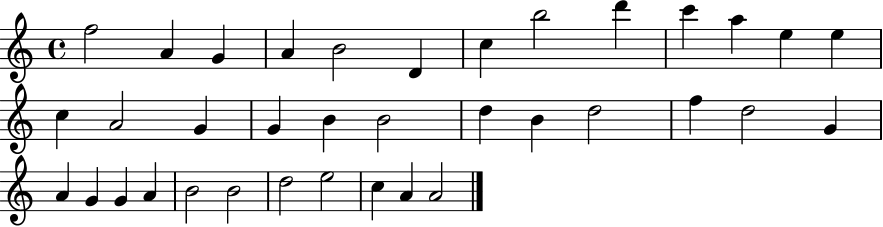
F5/h A4/q G4/q A4/q B4/h D4/q C5/q B5/h D6/q C6/q A5/q E5/q E5/q C5/q A4/h G4/q G4/q B4/q B4/h D5/q B4/q D5/h F5/q D5/h G4/q A4/q G4/q G4/q A4/q B4/h B4/h D5/h E5/h C5/q A4/q A4/h